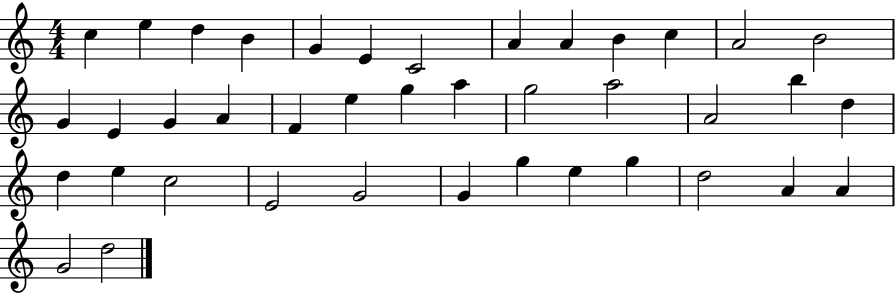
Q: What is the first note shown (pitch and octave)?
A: C5